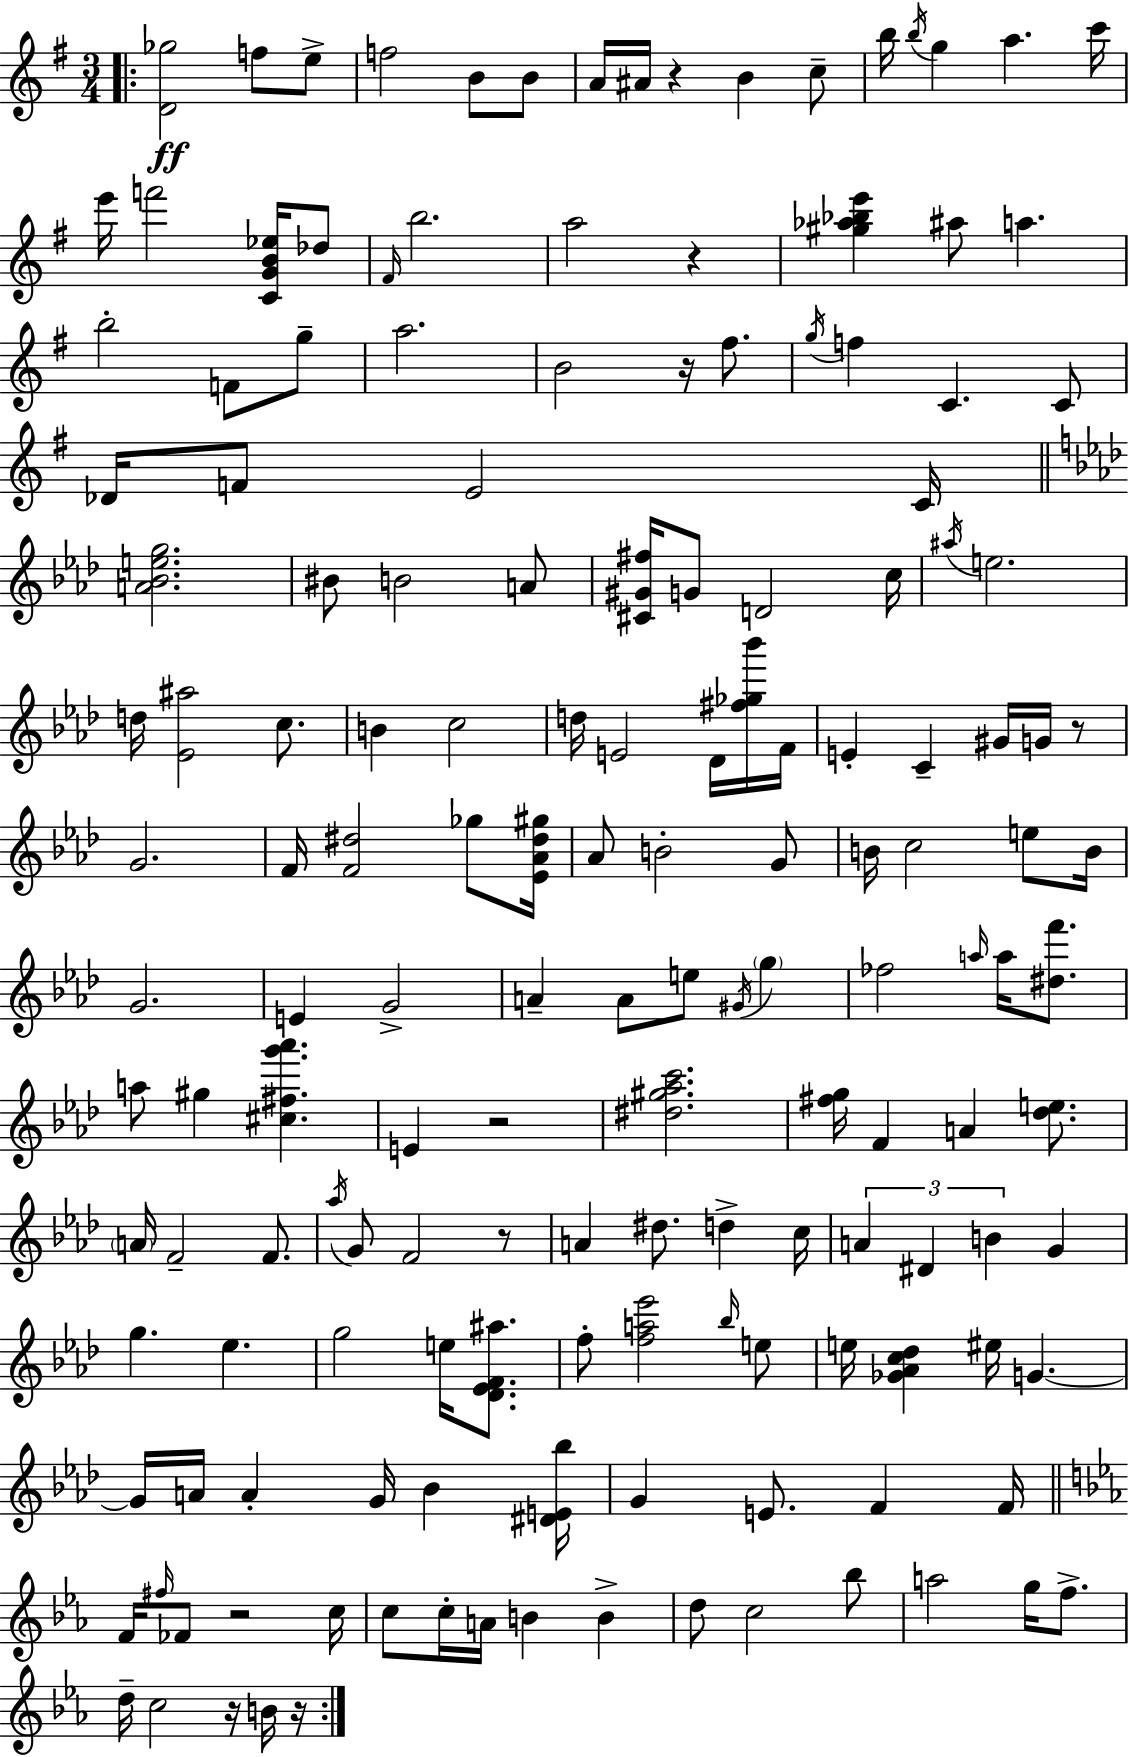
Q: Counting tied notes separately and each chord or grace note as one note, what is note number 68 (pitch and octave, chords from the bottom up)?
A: [Eb4,Ab4,D#5,G#5]